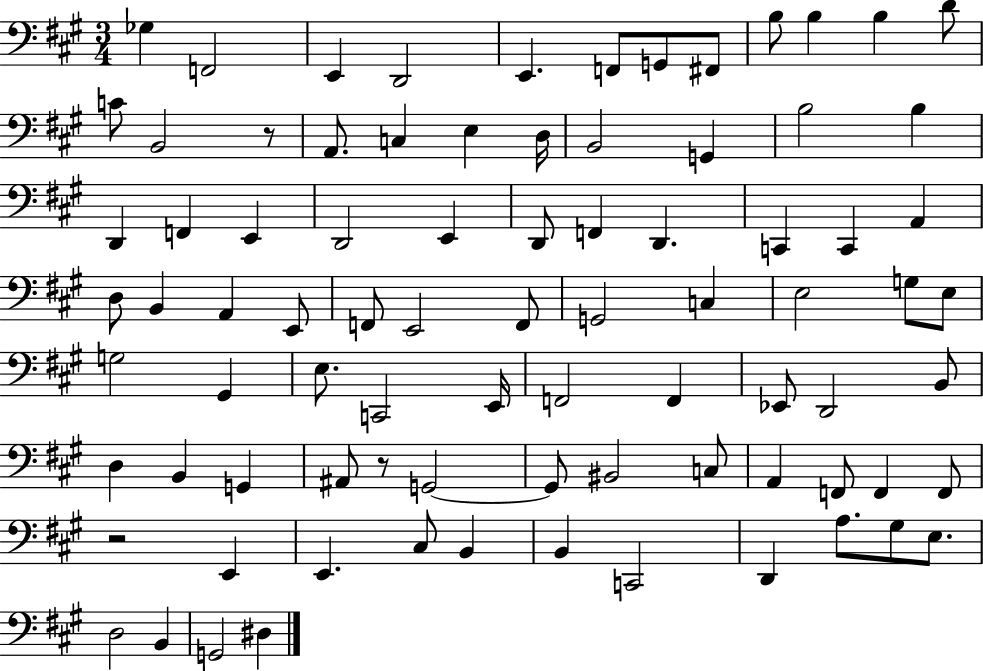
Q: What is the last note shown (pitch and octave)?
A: D#3